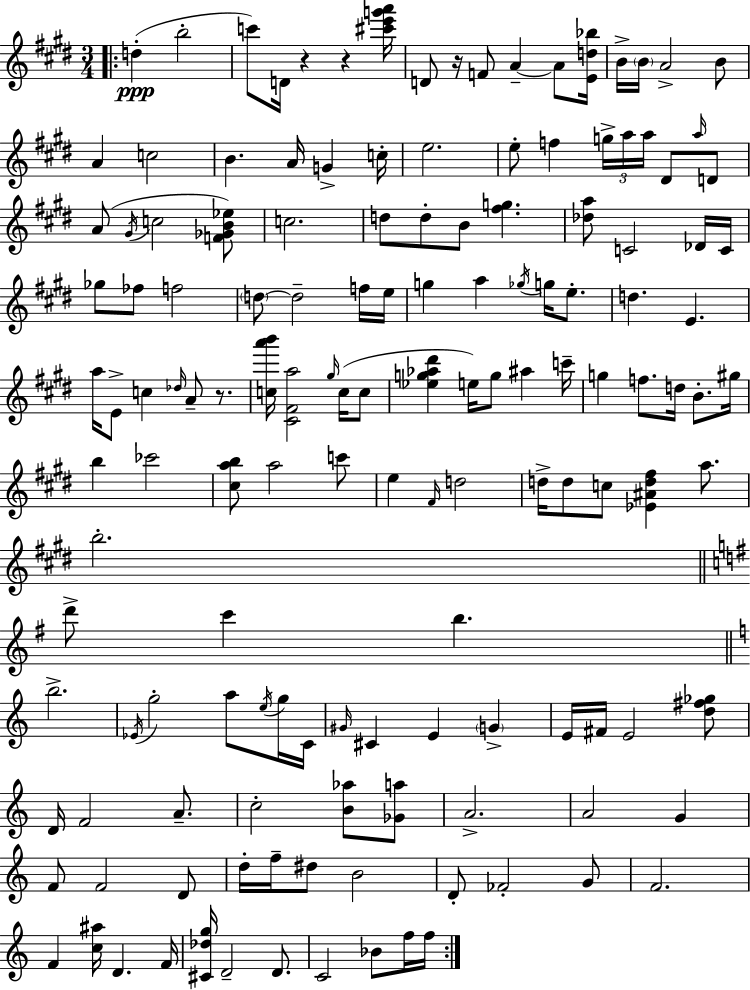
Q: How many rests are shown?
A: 4